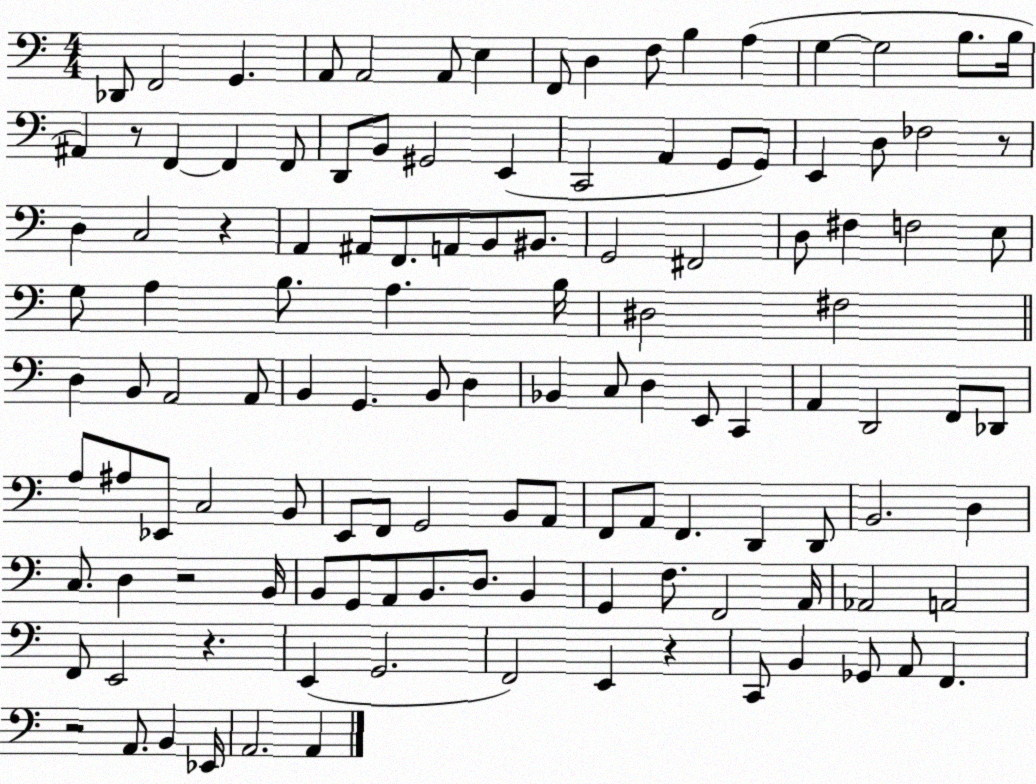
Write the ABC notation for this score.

X:1
T:
M:4/4
L:1/8
K:C clef=bass
_D,, F,,4 G,,3 | A,, A,,4 A,, E,2 | F,, D,2 F, B,2 (A,2 | G,2- G,4 B,3/2 B,/2 |
^A,,2) z F,,2- F,,2 F,, | D,, B,, ^G,,4 (E,,2 | C,,4 A,,2 G,, G,,) | E,,2 D, _F,4 z |
D,2 C,4 z2 | A,,2 ^A,, F,,3/2 =A,, B,, ^B,,3/2 | G,,4 ^F,,4 | D, ^F,2 =F,4 E, |
G, A,2 B,3/2 A,3 B,/2 | ^D,4 ^F,4 ||
K:C clef=bass
D,2 B,, A,,4 A,, | B,,2 G,,3 B,, D,2 | _B,,2 C, D,2 E,, C,,2 | A,,2 D,,4 F,, _D,, |
A, ^A, _E,, C,4 B,, | E,, F,, G,,4 B,, A,, | F,, A,, F,,3 D,,2 D,, | B,,6 D,2 |
C,3/2 D,2 z4 B,,/2 | B,, G,, A,, B,,3/2 D,3/2 B,,2 | G,,2 F,3/2 F,,4 A,,/2 | _A,,4 =A,,4 |
F,, E,,4 z3 | (E,,2 G,,6 | F,,4) E,,2 z2 | C,, B,,2 _G,, A,, F,,3 |
z4 A,,3/2 B,,2 _E,,/2 | A,,6 A,,2 |]